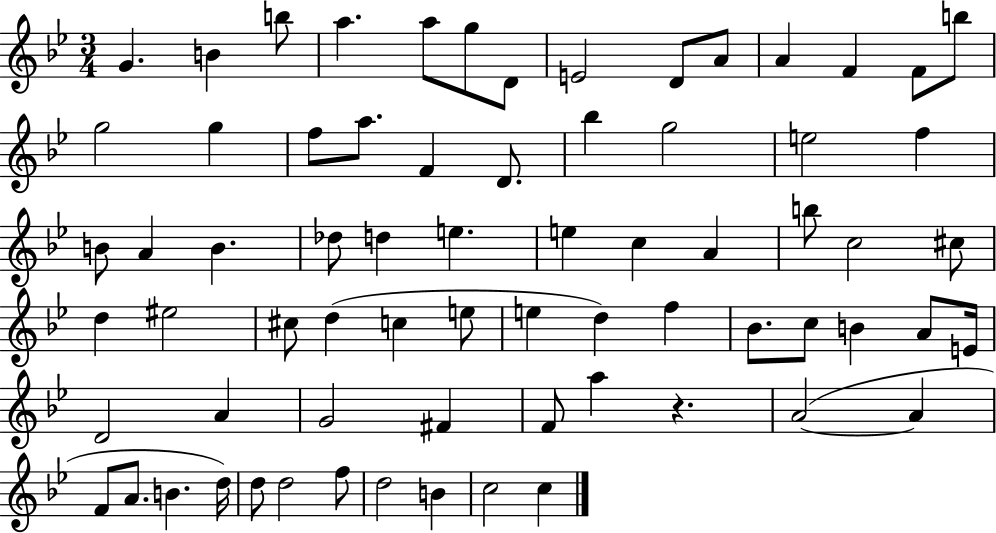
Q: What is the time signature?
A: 3/4